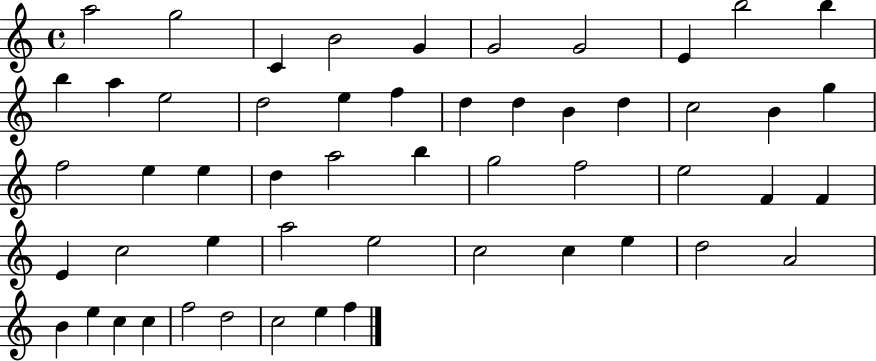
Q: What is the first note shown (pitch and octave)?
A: A5